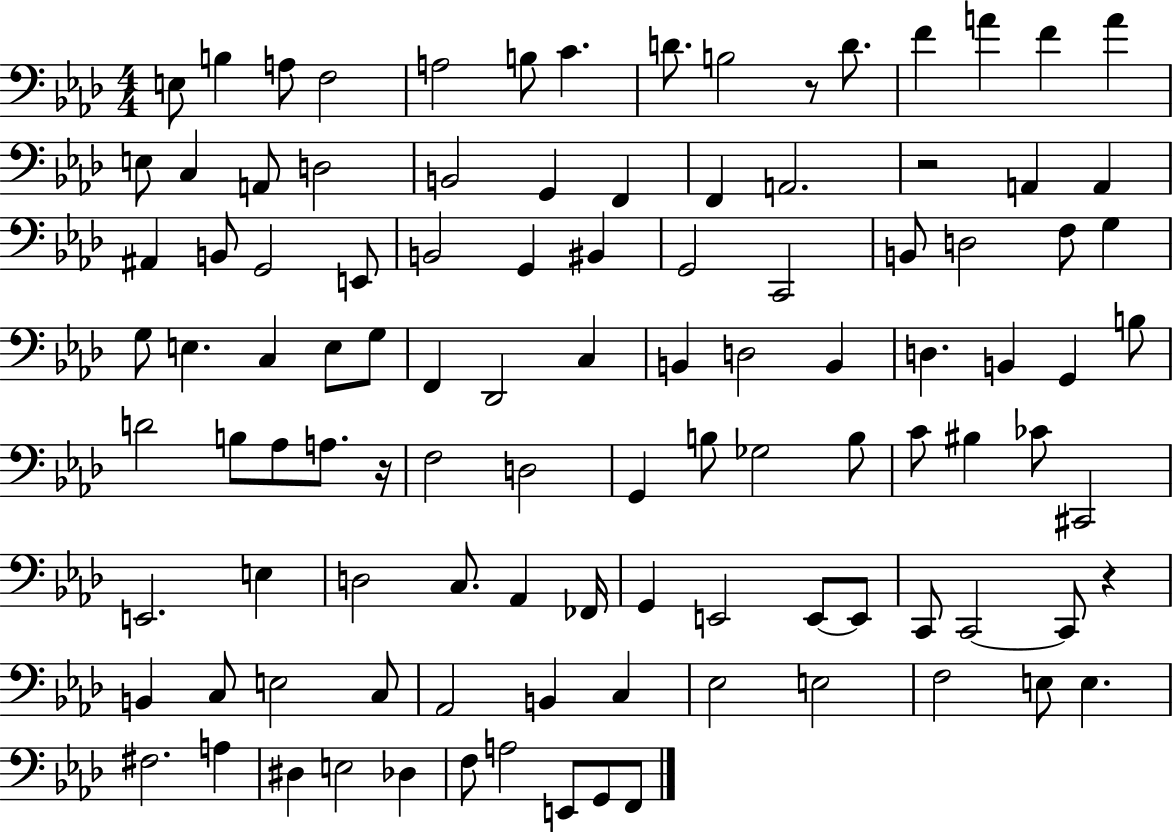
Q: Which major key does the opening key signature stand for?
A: Ab major